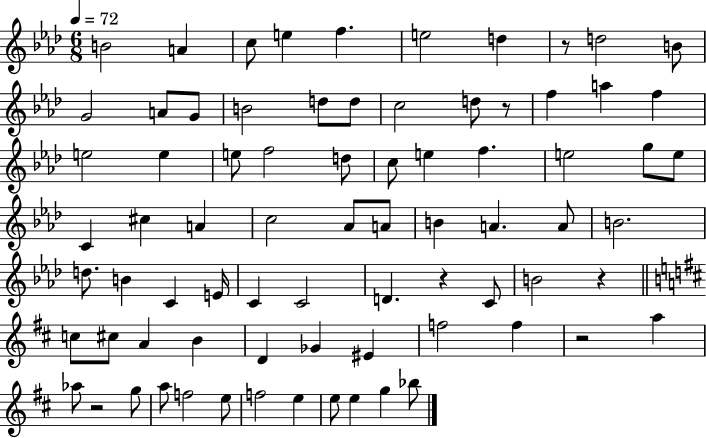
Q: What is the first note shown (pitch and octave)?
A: B4